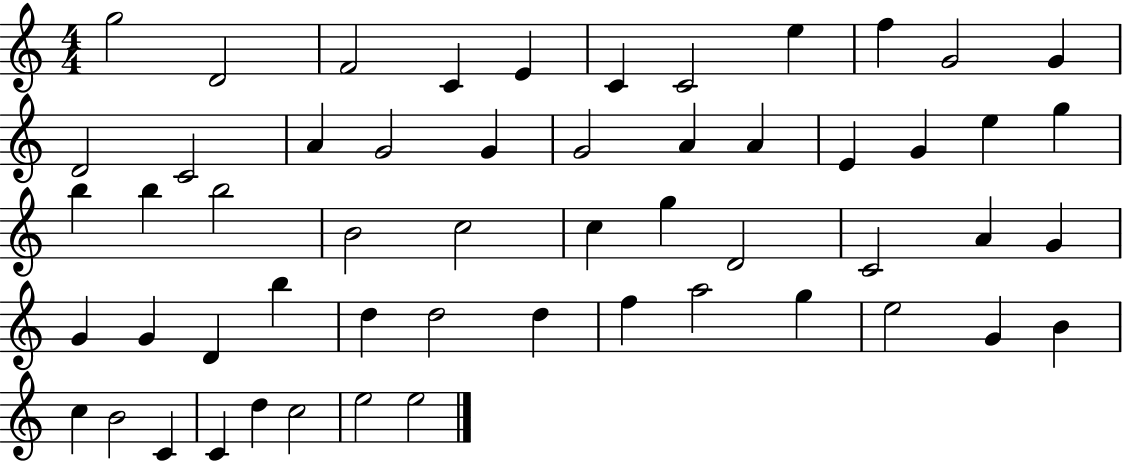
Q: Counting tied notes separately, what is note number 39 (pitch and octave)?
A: D5